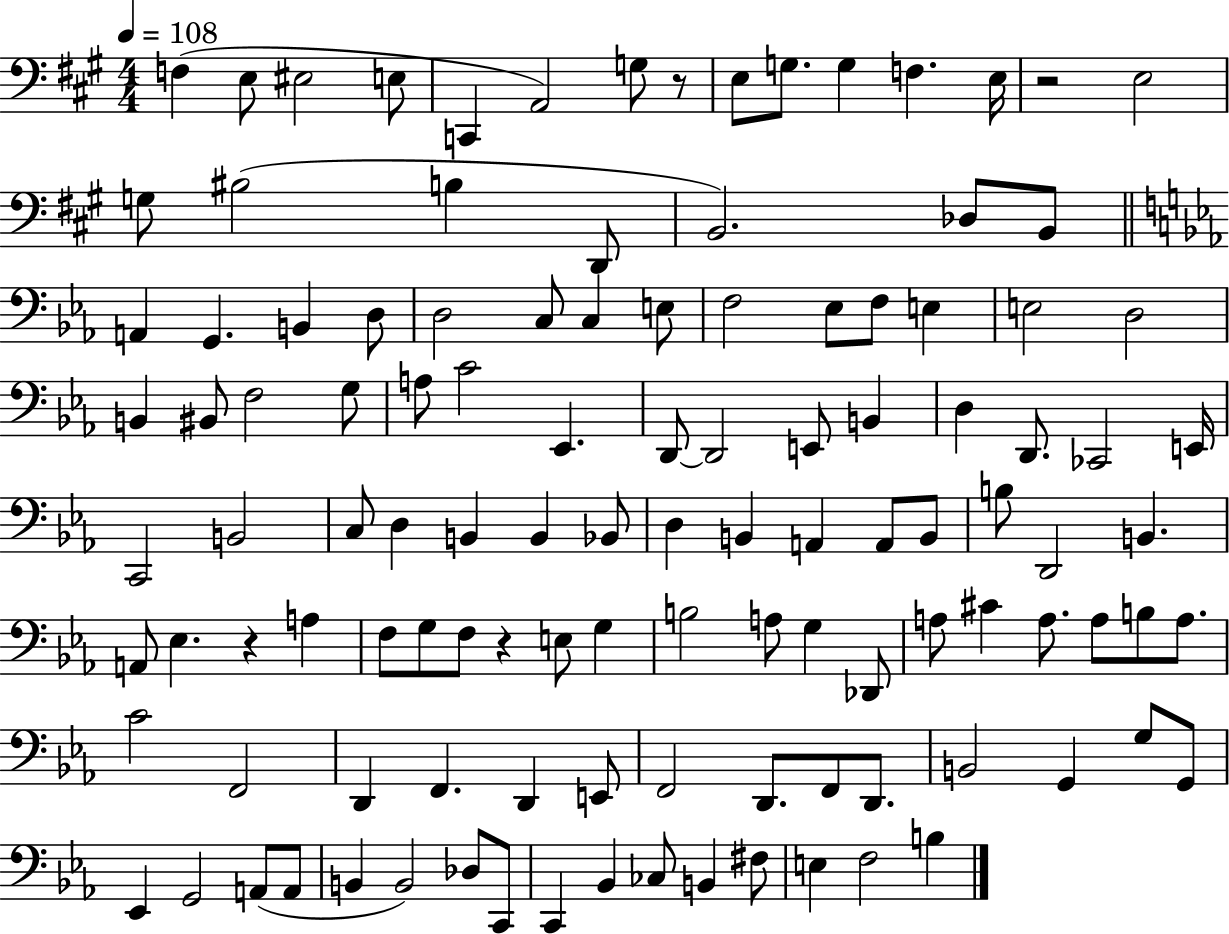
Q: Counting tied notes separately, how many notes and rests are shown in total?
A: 116